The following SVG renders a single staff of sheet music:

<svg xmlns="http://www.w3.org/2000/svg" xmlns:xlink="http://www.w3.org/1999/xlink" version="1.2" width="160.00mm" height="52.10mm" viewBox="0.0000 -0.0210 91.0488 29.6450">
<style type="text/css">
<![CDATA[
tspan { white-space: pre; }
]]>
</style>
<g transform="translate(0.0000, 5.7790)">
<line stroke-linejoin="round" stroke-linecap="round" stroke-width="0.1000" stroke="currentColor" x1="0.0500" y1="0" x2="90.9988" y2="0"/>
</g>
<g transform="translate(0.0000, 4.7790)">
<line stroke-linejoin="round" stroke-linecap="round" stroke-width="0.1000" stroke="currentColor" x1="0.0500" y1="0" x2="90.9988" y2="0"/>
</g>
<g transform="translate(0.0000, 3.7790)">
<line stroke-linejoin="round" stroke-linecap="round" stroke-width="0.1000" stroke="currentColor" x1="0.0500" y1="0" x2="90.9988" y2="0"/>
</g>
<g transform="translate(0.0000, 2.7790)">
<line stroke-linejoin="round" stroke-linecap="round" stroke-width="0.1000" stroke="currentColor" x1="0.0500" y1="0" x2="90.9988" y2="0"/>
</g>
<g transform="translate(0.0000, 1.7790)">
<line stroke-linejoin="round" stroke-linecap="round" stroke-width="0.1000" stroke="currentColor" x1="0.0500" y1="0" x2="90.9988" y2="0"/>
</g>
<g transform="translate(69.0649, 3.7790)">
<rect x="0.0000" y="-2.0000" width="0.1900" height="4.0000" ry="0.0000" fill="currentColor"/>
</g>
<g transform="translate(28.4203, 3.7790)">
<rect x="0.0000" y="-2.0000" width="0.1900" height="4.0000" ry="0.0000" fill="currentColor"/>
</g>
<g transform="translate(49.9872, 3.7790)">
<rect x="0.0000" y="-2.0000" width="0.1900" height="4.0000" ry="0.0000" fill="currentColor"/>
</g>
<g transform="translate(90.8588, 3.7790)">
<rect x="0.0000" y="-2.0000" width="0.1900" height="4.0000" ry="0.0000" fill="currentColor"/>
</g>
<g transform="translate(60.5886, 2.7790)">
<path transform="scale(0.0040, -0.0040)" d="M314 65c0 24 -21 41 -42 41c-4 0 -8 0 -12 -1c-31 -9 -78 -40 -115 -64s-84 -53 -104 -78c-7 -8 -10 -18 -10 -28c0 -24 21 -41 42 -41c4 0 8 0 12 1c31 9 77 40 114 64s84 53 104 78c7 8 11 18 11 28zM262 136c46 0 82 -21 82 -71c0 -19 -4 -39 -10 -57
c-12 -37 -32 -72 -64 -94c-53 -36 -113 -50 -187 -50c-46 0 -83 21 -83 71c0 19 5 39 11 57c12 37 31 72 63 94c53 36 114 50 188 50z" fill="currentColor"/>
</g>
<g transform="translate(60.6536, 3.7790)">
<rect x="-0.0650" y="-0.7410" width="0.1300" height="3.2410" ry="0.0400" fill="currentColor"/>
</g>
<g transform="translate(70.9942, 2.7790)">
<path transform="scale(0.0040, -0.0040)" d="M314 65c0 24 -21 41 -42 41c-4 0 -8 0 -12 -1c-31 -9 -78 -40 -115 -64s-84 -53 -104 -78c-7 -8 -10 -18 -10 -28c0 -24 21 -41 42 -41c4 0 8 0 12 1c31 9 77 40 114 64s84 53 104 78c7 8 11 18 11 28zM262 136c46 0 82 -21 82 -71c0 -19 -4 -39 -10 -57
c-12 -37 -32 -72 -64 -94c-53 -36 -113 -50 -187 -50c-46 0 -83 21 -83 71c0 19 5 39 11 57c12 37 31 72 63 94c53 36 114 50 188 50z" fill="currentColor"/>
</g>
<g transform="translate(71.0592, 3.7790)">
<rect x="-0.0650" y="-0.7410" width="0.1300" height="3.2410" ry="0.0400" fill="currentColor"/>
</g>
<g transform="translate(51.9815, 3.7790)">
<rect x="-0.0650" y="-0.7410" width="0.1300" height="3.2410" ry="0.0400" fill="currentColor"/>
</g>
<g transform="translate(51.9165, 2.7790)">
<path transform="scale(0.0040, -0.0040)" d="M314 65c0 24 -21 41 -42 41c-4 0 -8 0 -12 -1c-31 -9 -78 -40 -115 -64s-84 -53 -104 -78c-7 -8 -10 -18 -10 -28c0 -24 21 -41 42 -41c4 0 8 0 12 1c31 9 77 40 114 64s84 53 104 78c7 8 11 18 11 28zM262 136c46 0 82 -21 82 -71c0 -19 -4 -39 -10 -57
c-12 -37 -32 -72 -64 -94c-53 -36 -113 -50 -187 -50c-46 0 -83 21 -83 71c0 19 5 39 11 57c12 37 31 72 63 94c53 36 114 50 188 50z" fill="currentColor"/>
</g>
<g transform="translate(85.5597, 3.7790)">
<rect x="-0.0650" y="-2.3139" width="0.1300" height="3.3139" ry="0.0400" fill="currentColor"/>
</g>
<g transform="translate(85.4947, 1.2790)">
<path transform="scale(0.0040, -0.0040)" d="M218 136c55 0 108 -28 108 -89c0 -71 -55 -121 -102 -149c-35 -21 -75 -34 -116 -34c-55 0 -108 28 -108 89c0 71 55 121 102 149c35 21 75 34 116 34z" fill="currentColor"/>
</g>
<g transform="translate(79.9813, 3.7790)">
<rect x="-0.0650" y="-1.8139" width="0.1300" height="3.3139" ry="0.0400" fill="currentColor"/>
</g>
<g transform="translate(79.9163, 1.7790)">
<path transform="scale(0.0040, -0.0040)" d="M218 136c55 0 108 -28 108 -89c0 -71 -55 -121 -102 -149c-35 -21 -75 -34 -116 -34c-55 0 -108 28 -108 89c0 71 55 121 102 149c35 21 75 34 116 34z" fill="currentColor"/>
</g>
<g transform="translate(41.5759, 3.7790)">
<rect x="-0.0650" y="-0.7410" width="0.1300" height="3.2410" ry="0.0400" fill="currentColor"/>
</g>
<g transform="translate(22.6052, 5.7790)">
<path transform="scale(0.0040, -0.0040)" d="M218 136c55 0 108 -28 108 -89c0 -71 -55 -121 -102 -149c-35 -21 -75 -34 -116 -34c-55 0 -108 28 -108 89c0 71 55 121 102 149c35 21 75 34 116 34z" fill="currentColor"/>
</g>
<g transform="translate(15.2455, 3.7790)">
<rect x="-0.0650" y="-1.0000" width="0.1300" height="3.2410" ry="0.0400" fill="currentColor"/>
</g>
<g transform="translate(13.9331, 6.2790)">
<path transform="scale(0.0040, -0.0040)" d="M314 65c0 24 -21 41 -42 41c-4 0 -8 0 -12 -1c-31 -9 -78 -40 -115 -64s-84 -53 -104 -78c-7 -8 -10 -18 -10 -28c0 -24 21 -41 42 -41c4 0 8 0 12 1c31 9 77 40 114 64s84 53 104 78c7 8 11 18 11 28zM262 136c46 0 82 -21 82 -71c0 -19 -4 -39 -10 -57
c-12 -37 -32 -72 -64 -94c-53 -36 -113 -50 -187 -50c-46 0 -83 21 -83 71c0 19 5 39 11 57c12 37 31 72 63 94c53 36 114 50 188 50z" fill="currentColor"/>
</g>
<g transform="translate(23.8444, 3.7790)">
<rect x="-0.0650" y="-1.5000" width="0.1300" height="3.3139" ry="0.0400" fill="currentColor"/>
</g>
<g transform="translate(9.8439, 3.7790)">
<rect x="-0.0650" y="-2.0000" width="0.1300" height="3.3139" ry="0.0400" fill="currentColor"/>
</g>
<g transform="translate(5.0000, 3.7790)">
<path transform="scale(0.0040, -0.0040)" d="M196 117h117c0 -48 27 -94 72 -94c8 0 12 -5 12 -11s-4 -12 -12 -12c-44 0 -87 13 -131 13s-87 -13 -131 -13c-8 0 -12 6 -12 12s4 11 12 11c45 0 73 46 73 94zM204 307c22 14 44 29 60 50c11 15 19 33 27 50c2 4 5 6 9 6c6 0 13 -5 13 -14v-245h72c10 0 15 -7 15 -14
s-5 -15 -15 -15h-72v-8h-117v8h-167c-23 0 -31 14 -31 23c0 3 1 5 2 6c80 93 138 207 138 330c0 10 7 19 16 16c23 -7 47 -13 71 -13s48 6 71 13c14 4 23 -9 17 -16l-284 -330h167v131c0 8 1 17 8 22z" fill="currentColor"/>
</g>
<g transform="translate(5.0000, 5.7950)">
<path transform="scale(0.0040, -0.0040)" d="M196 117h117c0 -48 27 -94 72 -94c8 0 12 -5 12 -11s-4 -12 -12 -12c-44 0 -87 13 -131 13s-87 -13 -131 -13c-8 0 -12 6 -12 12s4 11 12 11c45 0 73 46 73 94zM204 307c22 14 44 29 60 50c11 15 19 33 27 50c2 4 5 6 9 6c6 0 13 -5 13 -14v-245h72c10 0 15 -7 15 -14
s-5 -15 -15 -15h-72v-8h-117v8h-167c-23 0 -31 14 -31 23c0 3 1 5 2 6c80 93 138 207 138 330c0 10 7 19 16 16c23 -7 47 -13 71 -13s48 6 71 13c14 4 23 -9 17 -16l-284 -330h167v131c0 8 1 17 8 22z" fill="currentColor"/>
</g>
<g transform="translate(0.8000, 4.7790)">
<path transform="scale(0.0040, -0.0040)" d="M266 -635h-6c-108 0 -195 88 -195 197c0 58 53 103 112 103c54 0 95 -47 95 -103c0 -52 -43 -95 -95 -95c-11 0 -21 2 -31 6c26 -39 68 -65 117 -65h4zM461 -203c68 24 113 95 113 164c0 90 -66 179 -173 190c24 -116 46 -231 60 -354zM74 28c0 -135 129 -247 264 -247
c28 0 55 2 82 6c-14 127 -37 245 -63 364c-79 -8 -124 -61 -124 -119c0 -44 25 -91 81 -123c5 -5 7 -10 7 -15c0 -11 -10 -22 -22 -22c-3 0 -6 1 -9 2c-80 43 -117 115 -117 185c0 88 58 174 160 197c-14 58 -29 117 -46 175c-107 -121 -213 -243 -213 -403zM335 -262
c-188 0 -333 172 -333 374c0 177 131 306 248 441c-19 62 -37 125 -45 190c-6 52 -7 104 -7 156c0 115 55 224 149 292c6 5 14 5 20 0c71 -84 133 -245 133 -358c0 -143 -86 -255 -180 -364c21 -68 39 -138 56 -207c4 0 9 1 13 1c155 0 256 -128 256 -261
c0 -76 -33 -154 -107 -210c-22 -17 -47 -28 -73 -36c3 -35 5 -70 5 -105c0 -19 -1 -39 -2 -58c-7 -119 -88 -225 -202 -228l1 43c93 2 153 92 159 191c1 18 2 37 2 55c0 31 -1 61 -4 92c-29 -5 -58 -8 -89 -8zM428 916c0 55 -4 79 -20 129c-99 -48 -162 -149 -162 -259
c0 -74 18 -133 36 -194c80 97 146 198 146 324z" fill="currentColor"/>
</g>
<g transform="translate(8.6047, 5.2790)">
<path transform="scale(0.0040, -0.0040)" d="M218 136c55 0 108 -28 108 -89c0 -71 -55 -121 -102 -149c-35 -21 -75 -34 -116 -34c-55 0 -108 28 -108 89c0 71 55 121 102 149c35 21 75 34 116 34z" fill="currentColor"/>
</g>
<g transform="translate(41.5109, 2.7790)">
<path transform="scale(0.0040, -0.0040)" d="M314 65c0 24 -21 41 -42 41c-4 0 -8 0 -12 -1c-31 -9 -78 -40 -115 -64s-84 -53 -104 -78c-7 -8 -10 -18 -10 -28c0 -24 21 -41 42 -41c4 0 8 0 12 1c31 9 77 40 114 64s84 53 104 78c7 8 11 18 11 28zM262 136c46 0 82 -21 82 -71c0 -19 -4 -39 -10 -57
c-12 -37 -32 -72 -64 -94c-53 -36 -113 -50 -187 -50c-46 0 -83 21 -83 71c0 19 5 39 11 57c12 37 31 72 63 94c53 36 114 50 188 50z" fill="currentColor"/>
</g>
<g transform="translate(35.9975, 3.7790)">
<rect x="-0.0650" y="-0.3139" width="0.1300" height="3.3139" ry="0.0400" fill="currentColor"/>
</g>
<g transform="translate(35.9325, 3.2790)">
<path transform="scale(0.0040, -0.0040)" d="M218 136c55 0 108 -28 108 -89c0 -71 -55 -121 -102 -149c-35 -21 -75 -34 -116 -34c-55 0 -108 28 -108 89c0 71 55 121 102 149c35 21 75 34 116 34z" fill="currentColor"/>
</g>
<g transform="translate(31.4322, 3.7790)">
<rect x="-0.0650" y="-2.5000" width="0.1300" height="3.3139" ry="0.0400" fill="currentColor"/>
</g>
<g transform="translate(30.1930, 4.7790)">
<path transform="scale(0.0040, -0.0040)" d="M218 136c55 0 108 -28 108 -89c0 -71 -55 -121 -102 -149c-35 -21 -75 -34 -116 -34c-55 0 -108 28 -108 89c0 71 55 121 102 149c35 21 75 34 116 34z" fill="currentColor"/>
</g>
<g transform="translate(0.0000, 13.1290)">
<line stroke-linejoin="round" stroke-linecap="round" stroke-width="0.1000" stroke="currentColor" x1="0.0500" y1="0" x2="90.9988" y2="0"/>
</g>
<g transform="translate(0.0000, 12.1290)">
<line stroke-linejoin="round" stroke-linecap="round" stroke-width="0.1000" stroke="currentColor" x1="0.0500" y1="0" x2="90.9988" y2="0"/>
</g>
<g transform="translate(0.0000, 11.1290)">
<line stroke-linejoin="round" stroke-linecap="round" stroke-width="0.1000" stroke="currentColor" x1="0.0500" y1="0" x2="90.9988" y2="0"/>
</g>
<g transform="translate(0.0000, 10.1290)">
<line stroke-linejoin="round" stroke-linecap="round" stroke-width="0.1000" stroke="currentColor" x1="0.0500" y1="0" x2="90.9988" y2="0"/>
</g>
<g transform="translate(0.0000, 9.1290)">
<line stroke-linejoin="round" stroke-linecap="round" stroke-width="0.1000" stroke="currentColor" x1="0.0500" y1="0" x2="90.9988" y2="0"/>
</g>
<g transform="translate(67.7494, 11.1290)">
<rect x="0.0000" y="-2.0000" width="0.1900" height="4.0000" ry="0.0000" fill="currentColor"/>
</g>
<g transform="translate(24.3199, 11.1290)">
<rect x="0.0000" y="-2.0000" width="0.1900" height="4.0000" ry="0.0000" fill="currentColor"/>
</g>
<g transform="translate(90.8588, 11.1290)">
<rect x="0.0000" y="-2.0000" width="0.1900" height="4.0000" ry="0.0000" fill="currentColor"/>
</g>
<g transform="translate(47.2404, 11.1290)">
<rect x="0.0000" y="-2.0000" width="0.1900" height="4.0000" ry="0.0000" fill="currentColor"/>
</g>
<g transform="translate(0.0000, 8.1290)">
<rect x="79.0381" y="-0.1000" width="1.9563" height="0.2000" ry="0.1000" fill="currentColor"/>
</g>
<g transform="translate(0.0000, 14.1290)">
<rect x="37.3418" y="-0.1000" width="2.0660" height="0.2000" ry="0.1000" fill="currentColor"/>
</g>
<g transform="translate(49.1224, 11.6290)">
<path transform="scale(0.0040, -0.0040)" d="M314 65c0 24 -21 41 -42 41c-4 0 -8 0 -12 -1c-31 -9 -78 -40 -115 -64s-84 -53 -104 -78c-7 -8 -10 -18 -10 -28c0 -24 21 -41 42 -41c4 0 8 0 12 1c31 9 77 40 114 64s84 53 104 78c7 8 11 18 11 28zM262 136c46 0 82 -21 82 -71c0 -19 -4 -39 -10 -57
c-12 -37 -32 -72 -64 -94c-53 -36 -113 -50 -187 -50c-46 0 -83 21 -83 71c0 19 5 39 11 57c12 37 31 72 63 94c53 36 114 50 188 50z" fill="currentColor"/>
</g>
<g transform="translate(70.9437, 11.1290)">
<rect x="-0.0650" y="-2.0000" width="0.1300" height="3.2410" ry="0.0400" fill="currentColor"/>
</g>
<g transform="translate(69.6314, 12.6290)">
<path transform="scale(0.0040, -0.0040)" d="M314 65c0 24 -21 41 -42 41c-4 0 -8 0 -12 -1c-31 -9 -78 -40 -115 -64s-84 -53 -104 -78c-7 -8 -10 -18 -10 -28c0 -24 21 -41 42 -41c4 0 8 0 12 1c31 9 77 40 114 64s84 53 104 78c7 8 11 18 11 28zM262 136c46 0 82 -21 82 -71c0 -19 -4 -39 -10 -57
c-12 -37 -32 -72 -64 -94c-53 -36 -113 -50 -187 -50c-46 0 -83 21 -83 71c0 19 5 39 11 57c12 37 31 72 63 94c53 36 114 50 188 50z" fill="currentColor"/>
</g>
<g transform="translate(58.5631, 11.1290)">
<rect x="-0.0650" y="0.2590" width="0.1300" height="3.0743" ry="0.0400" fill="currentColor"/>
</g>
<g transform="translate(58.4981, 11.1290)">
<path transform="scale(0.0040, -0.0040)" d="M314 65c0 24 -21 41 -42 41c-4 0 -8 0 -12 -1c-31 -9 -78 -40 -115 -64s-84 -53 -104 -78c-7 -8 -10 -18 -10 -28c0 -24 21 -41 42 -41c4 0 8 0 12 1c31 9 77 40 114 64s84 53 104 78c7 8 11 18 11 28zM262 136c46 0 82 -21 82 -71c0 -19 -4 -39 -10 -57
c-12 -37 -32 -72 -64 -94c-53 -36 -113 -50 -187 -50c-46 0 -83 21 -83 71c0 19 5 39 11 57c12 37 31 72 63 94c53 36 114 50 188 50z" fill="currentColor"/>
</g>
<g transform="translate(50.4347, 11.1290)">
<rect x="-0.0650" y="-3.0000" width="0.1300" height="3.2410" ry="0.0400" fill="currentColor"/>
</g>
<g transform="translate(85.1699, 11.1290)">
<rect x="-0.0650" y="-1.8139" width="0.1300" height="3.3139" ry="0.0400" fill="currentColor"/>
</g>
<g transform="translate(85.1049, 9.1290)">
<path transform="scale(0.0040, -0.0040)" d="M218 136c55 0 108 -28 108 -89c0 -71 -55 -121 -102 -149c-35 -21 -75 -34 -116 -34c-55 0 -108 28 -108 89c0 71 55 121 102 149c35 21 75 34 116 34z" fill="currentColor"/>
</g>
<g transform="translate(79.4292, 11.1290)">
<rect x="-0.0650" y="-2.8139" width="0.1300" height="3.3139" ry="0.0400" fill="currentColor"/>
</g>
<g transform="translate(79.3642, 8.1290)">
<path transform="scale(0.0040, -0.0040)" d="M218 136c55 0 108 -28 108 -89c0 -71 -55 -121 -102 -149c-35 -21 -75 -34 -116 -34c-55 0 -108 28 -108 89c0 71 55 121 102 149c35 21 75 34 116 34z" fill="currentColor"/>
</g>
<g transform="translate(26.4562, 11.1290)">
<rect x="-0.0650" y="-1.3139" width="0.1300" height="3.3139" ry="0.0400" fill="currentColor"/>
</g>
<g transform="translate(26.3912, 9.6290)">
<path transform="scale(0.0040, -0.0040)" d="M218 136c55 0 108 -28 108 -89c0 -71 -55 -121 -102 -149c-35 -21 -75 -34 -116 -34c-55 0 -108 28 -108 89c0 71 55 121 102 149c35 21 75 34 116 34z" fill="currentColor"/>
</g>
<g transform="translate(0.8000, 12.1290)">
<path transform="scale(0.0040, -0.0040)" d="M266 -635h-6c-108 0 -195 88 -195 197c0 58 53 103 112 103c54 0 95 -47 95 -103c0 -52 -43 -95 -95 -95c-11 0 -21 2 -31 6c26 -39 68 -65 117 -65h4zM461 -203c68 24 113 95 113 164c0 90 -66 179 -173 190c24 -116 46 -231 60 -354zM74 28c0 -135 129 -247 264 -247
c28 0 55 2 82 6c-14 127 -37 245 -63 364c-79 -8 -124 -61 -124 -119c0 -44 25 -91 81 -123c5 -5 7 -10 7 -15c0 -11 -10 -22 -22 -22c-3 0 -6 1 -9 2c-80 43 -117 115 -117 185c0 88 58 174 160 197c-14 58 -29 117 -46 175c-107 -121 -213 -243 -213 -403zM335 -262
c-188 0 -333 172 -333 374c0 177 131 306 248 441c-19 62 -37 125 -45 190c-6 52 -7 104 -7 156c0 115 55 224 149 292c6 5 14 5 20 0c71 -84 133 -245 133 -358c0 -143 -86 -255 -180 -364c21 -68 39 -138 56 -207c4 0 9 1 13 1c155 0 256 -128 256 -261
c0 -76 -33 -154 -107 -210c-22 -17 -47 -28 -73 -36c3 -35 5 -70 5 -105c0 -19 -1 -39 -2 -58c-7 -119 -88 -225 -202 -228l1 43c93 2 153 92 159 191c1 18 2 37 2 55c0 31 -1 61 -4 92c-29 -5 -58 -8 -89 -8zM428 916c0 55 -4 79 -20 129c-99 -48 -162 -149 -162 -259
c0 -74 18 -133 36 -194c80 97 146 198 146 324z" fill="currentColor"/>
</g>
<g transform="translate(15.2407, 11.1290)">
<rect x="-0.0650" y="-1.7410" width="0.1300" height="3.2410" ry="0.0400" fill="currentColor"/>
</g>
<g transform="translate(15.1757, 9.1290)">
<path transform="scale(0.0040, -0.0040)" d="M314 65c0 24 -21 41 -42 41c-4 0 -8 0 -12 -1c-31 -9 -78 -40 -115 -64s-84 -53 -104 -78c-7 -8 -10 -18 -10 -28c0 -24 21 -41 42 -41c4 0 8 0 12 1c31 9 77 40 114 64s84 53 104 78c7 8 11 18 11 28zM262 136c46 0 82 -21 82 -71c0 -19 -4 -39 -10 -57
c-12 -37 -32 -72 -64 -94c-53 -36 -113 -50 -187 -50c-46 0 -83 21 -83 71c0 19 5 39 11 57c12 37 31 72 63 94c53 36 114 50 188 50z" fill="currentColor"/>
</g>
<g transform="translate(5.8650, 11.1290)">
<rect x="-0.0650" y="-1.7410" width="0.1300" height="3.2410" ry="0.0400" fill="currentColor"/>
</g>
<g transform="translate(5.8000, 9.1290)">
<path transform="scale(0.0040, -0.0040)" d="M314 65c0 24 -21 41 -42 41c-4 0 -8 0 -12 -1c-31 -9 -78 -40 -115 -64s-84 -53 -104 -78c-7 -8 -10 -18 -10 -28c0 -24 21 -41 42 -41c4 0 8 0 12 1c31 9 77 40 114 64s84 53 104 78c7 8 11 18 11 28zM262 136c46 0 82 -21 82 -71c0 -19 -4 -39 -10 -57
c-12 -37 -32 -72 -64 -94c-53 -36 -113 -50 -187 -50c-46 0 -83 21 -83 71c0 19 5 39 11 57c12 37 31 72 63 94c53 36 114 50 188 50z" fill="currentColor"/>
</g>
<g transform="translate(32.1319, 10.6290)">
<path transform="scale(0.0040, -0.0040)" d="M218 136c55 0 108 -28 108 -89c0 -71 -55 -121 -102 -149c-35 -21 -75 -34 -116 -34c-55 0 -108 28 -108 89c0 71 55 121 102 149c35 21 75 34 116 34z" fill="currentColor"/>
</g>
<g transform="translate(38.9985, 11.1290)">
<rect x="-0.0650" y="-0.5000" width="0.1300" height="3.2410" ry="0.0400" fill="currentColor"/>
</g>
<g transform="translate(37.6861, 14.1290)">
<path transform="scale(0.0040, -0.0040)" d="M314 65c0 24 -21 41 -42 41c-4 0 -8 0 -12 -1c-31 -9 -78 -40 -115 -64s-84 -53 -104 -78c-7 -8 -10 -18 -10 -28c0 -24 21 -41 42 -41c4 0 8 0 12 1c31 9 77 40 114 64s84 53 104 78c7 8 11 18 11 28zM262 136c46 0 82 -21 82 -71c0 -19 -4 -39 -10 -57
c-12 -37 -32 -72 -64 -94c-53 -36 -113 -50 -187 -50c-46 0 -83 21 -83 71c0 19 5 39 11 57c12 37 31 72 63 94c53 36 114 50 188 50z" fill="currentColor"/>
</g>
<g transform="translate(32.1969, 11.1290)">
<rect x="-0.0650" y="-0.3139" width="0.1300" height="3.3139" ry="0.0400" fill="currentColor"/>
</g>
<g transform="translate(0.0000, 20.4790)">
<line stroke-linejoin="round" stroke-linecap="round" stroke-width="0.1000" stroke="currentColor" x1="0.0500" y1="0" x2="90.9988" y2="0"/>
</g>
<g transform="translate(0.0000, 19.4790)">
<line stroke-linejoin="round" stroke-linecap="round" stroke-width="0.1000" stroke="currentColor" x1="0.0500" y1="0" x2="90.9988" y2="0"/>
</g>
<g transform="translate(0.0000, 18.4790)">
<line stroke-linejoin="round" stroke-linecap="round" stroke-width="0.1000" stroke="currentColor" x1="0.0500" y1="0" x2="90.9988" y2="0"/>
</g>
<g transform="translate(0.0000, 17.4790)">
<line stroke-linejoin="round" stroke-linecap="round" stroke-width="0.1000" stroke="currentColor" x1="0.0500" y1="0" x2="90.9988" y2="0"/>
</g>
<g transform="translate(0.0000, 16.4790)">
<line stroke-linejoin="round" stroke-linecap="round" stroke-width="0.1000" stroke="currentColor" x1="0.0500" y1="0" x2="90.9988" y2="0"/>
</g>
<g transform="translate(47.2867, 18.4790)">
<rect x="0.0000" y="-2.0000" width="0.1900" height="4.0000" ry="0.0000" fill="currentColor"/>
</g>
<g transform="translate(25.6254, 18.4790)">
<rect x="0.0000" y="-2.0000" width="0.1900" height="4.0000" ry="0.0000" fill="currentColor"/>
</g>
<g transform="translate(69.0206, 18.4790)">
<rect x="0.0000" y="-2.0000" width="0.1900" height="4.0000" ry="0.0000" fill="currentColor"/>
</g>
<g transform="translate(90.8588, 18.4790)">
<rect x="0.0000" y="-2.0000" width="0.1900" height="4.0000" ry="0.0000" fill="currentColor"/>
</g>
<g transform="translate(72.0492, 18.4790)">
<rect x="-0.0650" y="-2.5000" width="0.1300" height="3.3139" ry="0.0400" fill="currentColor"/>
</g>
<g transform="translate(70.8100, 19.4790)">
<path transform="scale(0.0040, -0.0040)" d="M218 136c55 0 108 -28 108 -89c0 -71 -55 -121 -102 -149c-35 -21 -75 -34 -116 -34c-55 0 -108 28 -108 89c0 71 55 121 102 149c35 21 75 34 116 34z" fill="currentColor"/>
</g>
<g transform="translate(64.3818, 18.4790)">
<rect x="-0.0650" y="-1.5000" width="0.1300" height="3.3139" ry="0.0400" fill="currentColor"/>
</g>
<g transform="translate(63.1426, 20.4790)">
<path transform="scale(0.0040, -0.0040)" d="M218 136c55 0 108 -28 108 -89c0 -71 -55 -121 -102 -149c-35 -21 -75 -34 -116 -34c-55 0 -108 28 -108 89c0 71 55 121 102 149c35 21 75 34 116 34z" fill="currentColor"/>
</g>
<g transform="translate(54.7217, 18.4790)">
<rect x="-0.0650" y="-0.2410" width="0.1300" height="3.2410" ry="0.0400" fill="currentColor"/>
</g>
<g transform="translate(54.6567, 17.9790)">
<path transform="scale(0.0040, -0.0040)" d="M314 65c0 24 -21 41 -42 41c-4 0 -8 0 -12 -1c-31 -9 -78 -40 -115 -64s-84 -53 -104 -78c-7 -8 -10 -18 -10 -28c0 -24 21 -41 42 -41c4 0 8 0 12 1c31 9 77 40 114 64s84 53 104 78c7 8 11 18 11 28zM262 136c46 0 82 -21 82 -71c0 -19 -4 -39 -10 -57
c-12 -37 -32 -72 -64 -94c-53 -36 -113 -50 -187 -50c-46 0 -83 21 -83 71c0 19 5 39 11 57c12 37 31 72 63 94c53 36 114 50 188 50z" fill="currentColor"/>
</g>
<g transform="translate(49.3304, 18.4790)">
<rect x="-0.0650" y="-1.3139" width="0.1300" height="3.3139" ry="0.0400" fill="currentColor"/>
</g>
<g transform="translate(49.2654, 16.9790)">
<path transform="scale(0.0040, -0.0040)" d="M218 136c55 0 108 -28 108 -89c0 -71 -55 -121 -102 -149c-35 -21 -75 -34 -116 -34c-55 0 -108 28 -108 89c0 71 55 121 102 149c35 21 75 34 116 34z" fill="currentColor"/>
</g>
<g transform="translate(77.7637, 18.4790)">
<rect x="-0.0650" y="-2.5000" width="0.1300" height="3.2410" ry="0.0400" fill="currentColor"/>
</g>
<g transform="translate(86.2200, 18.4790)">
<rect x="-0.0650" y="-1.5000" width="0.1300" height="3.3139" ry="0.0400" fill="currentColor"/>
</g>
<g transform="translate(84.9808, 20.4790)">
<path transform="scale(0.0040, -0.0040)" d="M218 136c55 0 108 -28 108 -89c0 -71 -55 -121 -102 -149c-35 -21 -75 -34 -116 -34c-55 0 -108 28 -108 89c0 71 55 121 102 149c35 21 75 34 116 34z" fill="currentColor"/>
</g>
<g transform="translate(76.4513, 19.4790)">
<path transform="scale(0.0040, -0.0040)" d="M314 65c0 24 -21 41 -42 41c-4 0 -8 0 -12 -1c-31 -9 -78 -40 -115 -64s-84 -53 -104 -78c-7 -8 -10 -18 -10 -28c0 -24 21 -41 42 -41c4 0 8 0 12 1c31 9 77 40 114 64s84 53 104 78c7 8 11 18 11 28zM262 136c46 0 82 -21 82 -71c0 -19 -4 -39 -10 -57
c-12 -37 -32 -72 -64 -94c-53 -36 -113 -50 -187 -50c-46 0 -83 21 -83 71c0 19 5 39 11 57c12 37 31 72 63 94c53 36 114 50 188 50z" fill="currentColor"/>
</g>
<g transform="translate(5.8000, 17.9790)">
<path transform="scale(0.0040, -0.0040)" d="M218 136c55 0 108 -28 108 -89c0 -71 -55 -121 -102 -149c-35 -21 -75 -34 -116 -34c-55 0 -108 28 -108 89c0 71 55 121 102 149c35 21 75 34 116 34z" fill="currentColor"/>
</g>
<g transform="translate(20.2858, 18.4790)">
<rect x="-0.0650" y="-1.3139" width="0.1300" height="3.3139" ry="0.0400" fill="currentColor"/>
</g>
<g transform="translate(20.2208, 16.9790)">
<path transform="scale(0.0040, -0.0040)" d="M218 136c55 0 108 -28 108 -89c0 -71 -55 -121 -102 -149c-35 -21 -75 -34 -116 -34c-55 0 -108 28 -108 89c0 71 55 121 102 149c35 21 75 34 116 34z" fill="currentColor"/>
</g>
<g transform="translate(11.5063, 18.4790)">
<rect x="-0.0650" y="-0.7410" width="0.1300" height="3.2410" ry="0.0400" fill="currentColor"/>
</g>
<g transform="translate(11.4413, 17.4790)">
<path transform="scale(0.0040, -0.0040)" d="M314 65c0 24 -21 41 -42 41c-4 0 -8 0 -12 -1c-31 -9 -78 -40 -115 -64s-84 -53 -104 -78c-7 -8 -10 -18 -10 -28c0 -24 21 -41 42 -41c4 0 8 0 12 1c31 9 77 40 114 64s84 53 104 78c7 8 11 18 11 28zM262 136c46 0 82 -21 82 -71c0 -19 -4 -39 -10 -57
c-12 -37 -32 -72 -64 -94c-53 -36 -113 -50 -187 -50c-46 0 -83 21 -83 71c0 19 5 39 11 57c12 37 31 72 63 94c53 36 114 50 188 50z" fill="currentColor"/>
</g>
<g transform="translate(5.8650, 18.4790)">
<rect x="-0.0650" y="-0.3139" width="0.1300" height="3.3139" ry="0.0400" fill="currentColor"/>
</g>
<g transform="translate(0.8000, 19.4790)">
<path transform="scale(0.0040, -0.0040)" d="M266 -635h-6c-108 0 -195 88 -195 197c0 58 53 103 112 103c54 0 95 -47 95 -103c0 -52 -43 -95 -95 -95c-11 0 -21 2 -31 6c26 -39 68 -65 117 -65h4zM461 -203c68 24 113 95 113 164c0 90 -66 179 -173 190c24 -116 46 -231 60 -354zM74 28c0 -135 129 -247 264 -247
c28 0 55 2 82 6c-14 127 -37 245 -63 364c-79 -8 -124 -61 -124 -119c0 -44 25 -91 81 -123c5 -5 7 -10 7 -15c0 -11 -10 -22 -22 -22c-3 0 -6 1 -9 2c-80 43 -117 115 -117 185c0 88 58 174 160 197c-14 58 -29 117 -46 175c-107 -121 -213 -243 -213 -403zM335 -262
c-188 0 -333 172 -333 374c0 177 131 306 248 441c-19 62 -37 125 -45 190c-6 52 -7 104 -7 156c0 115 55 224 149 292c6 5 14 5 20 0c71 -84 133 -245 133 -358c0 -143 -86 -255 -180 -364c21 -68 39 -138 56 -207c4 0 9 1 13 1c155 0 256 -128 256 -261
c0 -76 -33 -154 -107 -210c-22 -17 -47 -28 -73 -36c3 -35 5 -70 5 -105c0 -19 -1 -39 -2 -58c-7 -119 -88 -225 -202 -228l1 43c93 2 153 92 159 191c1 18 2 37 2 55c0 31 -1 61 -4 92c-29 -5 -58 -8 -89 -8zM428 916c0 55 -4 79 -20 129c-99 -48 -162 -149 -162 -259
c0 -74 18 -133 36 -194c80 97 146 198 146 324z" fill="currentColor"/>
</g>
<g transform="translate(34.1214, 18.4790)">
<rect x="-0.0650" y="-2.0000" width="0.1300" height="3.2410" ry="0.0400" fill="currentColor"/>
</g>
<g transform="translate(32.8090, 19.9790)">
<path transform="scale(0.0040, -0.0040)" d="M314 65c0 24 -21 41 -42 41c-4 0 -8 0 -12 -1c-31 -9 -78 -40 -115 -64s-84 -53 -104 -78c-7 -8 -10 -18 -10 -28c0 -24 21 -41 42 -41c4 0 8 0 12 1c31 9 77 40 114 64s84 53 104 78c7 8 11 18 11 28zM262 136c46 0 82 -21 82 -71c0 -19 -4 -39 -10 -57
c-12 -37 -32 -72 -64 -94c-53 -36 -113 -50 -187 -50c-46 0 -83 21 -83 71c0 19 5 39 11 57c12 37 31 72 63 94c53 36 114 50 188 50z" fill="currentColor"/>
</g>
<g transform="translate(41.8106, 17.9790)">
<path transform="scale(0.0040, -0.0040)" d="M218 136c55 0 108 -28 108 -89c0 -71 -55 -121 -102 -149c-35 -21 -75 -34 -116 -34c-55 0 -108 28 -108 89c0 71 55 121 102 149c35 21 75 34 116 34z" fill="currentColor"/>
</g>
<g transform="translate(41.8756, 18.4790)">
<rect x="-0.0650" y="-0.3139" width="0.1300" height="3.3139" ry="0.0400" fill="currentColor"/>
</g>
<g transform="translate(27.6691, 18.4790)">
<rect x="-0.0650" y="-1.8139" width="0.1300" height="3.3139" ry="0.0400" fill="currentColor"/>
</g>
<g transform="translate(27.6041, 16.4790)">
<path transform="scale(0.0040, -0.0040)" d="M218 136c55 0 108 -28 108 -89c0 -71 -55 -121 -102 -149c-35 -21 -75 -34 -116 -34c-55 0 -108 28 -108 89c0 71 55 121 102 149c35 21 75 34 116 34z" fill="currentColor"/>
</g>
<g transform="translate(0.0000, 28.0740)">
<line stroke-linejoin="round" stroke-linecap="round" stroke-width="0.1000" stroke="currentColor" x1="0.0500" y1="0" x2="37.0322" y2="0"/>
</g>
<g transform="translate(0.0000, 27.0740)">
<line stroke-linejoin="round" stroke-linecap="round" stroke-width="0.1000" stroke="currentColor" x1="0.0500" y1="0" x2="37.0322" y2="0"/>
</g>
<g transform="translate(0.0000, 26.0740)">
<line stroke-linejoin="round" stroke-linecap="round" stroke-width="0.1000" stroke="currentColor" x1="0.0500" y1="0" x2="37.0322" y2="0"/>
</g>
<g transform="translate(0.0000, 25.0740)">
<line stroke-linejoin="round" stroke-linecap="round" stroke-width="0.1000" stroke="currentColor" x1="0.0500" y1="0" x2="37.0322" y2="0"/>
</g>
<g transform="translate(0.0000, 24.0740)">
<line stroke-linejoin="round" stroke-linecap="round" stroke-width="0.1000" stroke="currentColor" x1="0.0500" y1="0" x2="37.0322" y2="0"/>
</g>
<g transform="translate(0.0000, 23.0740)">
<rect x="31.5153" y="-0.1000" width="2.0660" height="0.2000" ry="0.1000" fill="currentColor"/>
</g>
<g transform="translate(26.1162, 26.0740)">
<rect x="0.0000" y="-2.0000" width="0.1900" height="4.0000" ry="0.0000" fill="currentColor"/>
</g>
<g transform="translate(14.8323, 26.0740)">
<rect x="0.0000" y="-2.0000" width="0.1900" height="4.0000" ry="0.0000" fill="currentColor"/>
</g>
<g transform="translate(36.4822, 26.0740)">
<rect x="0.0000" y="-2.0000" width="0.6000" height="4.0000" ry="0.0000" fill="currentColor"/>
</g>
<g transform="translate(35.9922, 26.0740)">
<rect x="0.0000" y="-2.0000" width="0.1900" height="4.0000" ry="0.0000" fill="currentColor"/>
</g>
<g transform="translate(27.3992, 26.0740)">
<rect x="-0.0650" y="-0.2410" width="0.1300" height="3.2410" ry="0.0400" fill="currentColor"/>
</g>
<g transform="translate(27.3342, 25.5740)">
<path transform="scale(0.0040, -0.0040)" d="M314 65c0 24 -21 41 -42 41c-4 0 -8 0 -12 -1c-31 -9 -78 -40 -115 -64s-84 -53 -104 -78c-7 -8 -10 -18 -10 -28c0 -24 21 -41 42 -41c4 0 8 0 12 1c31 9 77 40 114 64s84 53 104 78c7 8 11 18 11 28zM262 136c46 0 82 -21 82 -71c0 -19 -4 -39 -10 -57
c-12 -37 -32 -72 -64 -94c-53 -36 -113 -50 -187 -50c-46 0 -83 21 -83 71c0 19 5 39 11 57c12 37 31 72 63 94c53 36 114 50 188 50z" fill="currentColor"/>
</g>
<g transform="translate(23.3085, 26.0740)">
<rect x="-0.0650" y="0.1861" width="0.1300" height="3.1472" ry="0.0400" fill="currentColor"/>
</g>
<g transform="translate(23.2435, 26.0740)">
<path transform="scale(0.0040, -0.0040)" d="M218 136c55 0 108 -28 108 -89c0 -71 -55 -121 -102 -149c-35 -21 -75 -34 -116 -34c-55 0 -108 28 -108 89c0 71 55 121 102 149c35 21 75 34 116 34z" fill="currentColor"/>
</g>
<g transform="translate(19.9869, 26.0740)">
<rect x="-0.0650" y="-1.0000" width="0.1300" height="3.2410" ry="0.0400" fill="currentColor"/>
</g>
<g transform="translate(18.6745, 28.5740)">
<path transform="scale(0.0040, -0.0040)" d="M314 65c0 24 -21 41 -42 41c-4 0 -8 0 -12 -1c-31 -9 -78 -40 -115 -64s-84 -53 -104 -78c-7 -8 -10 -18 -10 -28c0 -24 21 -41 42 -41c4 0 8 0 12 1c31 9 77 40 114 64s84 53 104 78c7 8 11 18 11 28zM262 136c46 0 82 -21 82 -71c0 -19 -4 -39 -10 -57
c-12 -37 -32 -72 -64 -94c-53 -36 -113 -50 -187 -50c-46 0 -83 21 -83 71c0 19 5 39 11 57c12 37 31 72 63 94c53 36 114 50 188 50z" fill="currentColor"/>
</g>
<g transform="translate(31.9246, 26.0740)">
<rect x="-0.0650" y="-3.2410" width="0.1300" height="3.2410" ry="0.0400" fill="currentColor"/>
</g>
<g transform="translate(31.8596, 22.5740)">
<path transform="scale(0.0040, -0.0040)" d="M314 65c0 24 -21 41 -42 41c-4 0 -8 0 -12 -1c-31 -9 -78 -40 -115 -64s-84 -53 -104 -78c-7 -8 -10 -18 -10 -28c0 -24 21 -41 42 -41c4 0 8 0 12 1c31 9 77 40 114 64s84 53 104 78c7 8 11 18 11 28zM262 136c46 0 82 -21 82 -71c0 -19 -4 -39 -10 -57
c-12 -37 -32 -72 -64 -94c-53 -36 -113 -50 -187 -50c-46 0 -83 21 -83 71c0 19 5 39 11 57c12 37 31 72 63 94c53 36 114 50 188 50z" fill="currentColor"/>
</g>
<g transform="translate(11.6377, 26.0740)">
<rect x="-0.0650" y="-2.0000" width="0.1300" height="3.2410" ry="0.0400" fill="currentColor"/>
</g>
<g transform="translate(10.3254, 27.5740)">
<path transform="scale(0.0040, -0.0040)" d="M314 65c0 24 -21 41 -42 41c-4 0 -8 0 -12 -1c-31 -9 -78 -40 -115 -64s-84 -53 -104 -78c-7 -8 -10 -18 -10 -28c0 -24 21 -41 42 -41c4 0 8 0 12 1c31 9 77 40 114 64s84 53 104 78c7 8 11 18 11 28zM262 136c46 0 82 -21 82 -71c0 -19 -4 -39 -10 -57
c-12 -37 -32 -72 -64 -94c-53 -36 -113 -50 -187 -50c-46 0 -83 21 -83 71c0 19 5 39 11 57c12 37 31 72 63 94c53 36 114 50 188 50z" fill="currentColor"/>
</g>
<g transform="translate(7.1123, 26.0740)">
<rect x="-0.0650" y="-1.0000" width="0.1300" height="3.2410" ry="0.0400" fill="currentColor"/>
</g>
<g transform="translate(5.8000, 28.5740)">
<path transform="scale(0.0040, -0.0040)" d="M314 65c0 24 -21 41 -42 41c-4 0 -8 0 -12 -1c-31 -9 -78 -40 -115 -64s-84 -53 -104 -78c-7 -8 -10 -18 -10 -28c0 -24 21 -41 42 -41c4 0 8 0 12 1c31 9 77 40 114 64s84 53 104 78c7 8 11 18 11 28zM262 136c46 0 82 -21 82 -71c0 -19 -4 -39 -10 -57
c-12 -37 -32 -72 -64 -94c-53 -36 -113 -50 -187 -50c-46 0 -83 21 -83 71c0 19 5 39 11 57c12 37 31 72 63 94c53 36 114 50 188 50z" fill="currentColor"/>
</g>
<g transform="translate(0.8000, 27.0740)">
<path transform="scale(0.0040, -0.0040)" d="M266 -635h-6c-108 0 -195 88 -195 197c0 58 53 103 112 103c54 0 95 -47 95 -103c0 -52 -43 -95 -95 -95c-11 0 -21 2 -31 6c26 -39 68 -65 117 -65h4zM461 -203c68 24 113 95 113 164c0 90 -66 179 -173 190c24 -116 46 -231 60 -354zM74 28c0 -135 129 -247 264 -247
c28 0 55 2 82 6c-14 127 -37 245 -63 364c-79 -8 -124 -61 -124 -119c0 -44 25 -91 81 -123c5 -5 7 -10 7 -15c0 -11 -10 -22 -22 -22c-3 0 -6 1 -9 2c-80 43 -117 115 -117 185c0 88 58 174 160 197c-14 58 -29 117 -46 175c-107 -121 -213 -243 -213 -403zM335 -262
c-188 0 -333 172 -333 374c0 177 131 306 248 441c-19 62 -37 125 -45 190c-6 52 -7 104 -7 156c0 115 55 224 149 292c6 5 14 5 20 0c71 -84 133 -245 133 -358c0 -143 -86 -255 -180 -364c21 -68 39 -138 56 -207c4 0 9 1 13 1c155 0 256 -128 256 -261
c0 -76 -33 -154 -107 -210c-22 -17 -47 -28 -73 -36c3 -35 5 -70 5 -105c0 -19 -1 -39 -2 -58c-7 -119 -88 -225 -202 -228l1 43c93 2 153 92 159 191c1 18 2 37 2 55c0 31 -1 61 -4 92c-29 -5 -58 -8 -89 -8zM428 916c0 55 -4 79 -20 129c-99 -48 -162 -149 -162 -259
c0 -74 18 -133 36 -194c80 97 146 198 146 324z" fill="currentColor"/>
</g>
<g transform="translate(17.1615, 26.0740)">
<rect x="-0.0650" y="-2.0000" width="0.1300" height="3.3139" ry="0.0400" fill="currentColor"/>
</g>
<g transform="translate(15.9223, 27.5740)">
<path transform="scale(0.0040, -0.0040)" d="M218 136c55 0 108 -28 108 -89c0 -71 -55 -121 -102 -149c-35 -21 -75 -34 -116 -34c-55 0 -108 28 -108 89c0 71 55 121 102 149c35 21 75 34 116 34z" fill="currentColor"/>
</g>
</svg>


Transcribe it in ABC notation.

X:1
T:
M:4/4
L:1/8
K:C
F2 D4 E2 | G2 c2 d4 | d4 d4 | d4 f2 g2 |
f4 f4 | e2 c2 C4 | A4 B4 | F4 a2 f2 |
c2 d4 e2 | f2 F4 c2 | e2 c4 E2 | G2 G4 E2 |
D4 F4 | F2 D4 B2 | c4 b4 |]